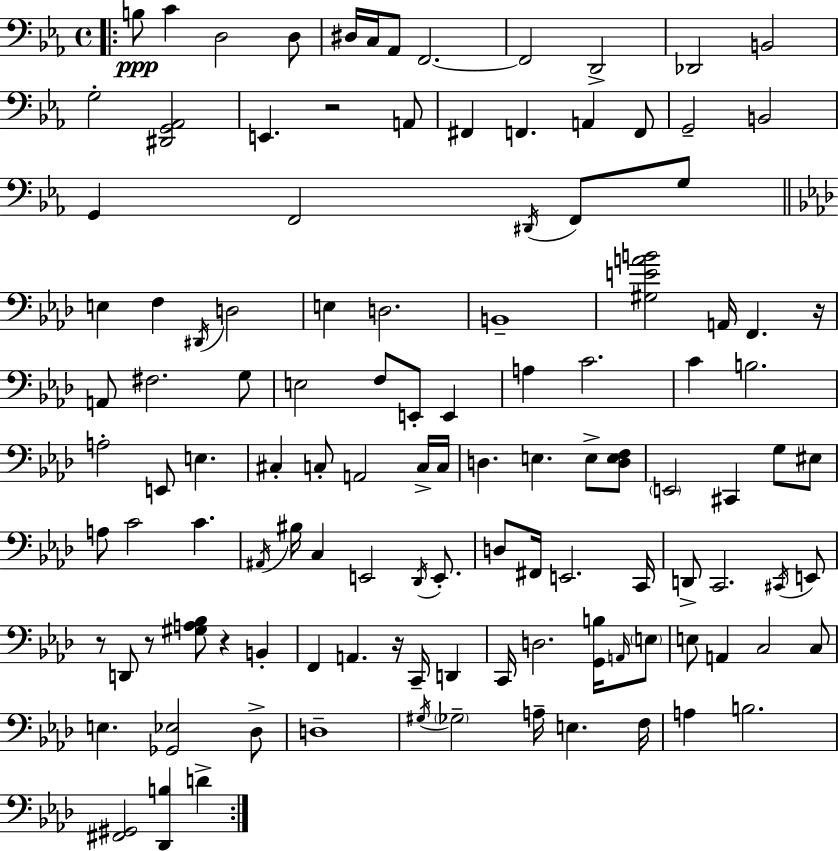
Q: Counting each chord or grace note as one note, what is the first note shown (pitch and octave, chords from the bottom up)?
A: B3